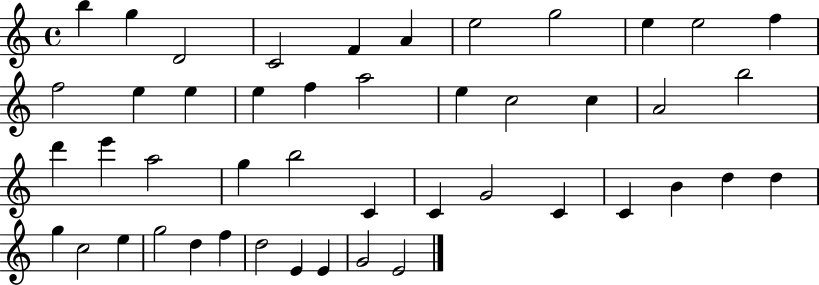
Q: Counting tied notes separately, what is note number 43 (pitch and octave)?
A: E4